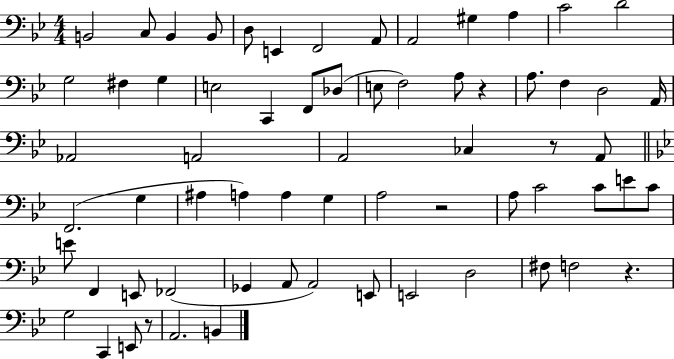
B2/h C3/e B2/q B2/e D3/e E2/q F2/h A2/e A2/h G#3/q A3/q C4/h D4/h G3/h F#3/q G3/q E3/h C2/q F2/e Db3/e E3/e F3/h A3/e R/q A3/e. F3/q D3/h A2/s Ab2/h A2/h A2/h Cb3/q R/e A2/e F2/h. G3/q A#3/q A3/q A3/q G3/q A3/h R/h A3/e C4/h C4/e E4/e C4/e E4/e F2/q E2/e Fb2/h Gb2/q A2/e A2/h E2/e E2/h D3/h F#3/e F3/h R/q. G3/h C2/q E2/e R/e A2/h. B2/q